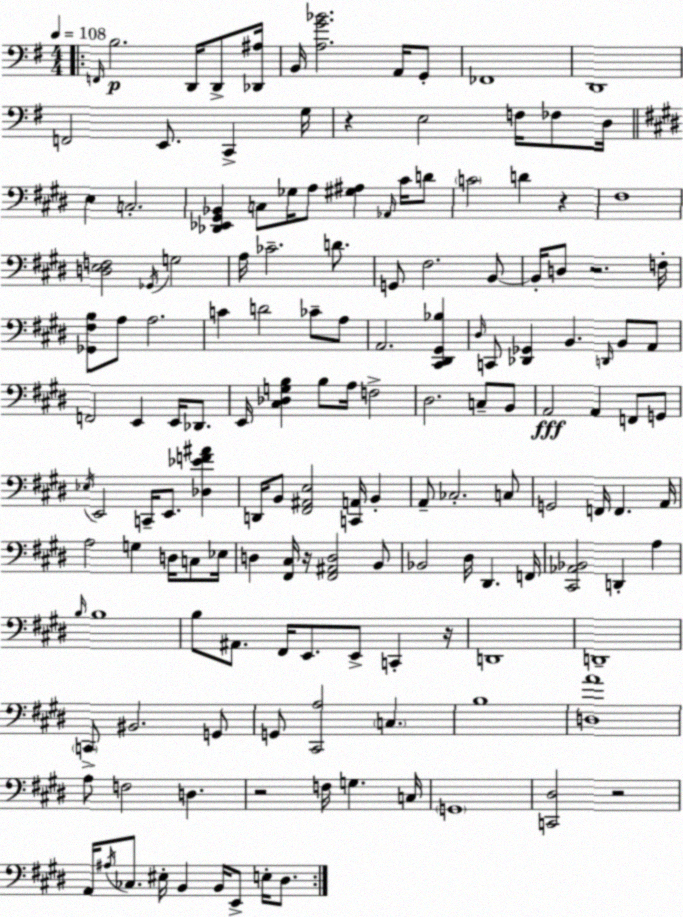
X:1
T:
M:4/4
L:1/8
Q:1/4=108
K:Em clef=bass
|: {=F,,/2} !p!B,6 D,,/2 !accent!D,, [_D,,^A,]/2 | B,,/2 [A,G_B]6 A,,/2 .G,, | _F,,8 | D,,8 |
=F,,4 E,,3/2 !accent!C,,2 G,/2 | z2 E,4 =F,/2 _F, D,/2 ||
K:E clef=bass
E,2 .=C,6 | [_D,,_E,,G,,_B,,]2 =C, _G,/2 A, [^G,^A,]2 {_A,,/2} ^C/2 =D | =C4 =D2 z2 | F,8 |
[=D,E,=F,]4 {/_G,,/2} =G,4 | A,/2 !tenuto!_C6 =D3/2 | =G,, F,6 B,,- | .B,,/2 =D, z6 .=F,/2 |
[_G,,F,B,] A, A,6 | =C2 =D4 !tenuto!_C A, | A,,6 [C,,D,,G,,_B,]2 | {D,/2} =C,, [_D,,_G,,]2 B,,3 {=D,,/2} B,, A,, |
=F,,4 E,,2 E,,/2 _D,,3/2 | E,,/2 [C,_D,=G,B,]2 B, A,/2 !accent!=F,4 | D,6 !tenuto!=C, B,, | !fff!A,,4 A,,2 =F,, =G,, |
{/_E,/2} =E,,4 !tenuto!=C,,/2 =E,,3/2 [_D,_E=F^A]2 | =D,,/2 B,, [F,,^A,,E,]4 [=C,,=A,,]/2 .B,,2 | !tenuto!A,, ._C,6 =C, | =G,,4 =F,,/2 =F,,3 A,,/2 |
A,4 =G,2 =D,/2 =C, _E,/2 | =D,2 [F,,C,]/2 z/2 [F,,^A,,=D,]4 B,, | _B,,4 D,/2 D,,3 =F,,/2 | [C,,_A,,_B,,]4 .=D,,2 =A,2 |
{B,/2} B,8 | B, ^A,,3/2 F,,/2 E,,3/2 !accent!E,, .=C,,2 z/2 | =D,,8 | !tenuto!=D,,8 |
!accent!=C,, ^B,,6 =G,, | =G,, [C,,A,]4 =C,3 | B,8 | [=D,A]8 |
A, =F,4 =D,3 | z4 =F,/2 =G,3 =C,/2 | =G,,8 | [=C,,D,]4 z4 |
A,,/2 {/^A,/2} _C,3/2 .^E,/2 B,,2 B,,/2 !accent!=E,, .=E,/2 D,3/2 :|